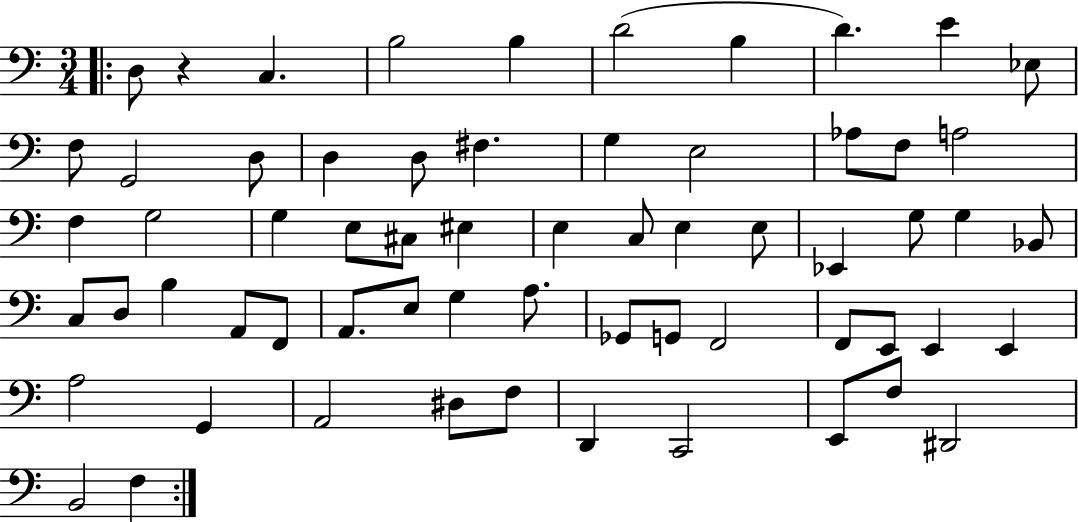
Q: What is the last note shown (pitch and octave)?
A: F3